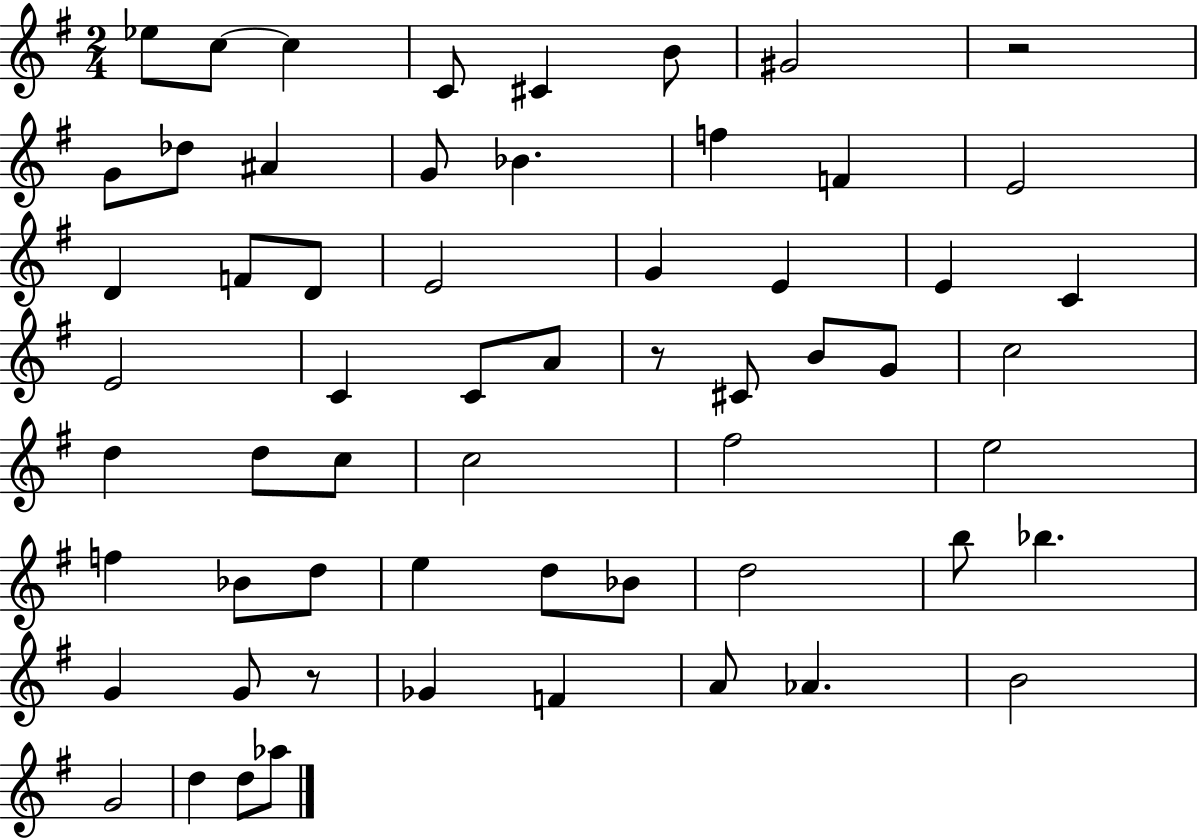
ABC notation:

X:1
T:
M:2/4
L:1/8
K:G
_e c- c2 | C ^C2 B | ^G4 | z4 |
G _d ^A2 | G _B3 | =f2 =F2 | E4 |
D2 =F D | E4 | G2 E2 | E2 C2 |
E4 | C2 C A | z ^C B G | c4 |
d2 d c | c4 | f4 | e4 |
=f2 _B d | e2 d _B | d4 | b _b3 |
G2 G z | _G2 =F2 | A _A3 | B4 |
G4 | d2 d _a |]